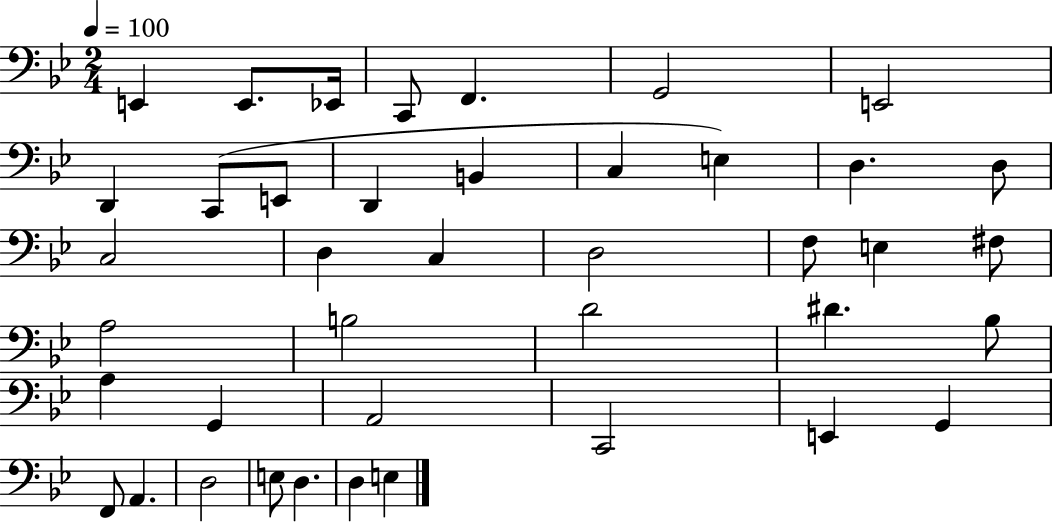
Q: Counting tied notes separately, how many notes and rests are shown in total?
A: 41